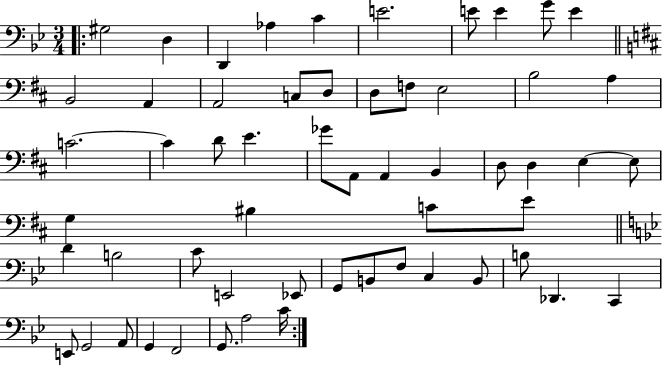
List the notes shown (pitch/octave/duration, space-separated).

G#3/h D3/q D2/q Ab3/q C4/q E4/h. E4/e E4/q G4/e E4/q B2/h A2/q A2/h C3/e D3/e D3/e F3/e E3/h B3/h A3/q C4/h. C4/q D4/e E4/q. Gb4/e A2/e A2/q B2/q D3/e D3/q E3/q E3/e G3/q B#3/q C4/e E4/e D4/q B3/h C4/e E2/h Eb2/e G2/e B2/e F3/e C3/q B2/e B3/e Db2/q. C2/q E2/e G2/h A2/e G2/q F2/h G2/e. A3/h C4/s